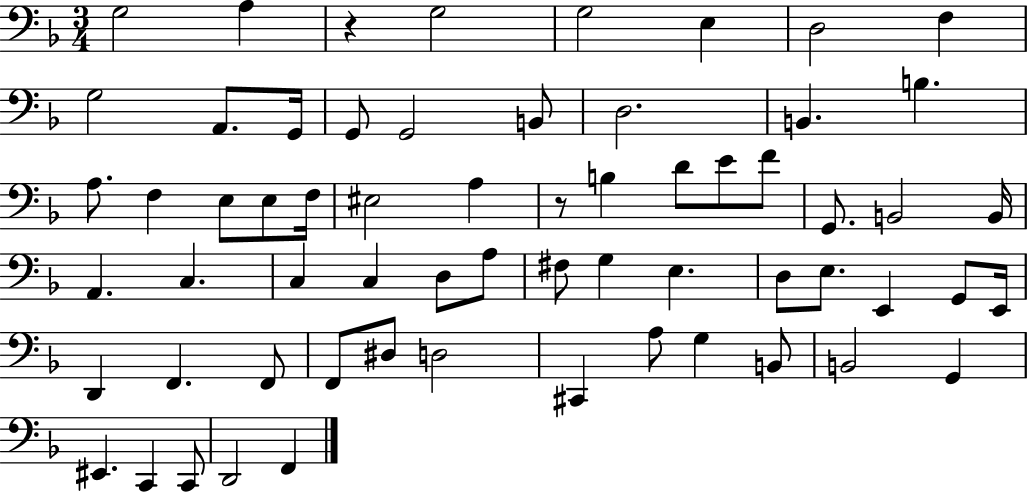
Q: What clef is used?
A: bass